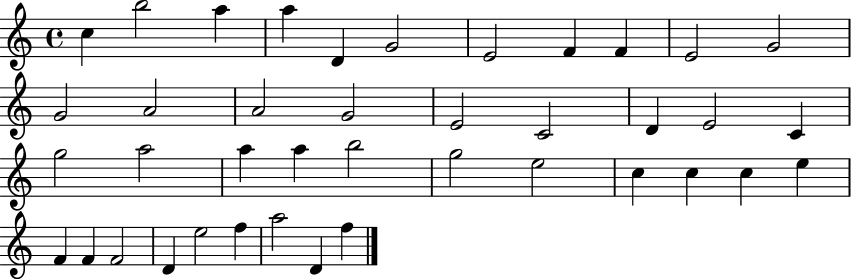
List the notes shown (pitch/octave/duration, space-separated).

C5/q B5/h A5/q A5/q D4/q G4/h E4/h F4/q F4/q E4/h G4/h G4/h A4/h A4/h G4/h E4/h C4/h D4/q E4/h C4/q G5/h A5/h A5/q A5/q B5/h G5/h E5/h C5/q C5/q C5/q E5/q F4/q F4/q F4/h D4/q E5/h F5/q A5/h D4/q F5/q